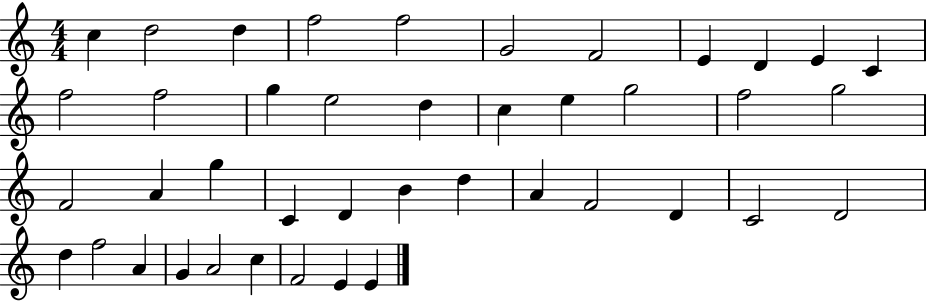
C5/q D5/h D5/q F5/h F5/h G4/h F4/h E4/q D4/q E4/q C4/q F5/h F5/h G5/q E5/h D5/q C5/q E5/q G5/h F5/h G5/h F4/h A4/q G5/q C4/q D4/q B4/q D5/q A4/q F4/h D4/q C4/h D4/h D5/q F5/h A4/q G4/q A4/h C5/q F4/h E4/q E4/q